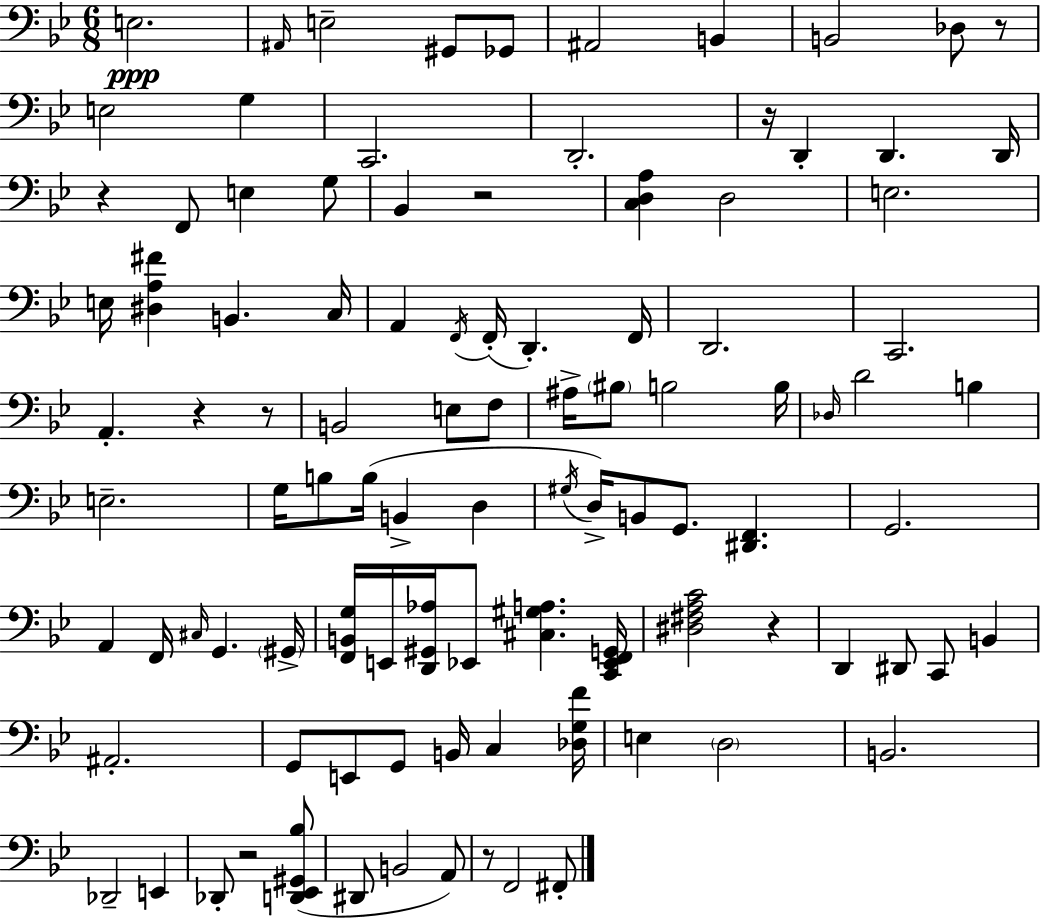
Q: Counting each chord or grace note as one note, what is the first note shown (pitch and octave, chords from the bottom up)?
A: E3